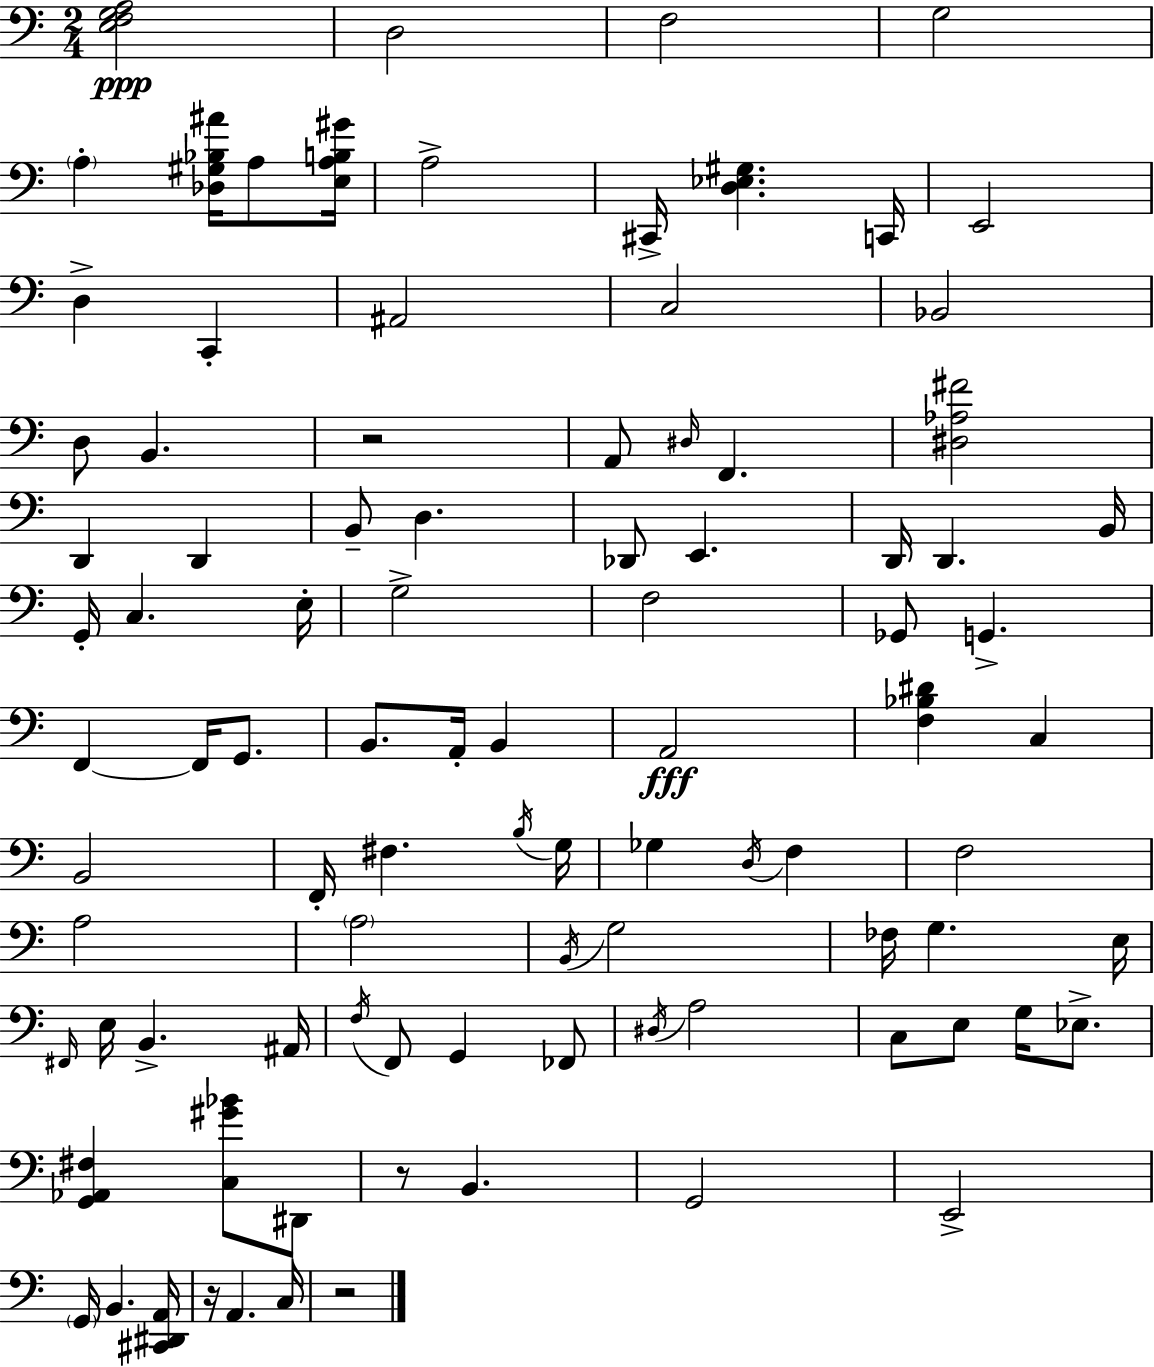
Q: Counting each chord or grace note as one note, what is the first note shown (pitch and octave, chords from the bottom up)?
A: [E3,F3,G3,A3]